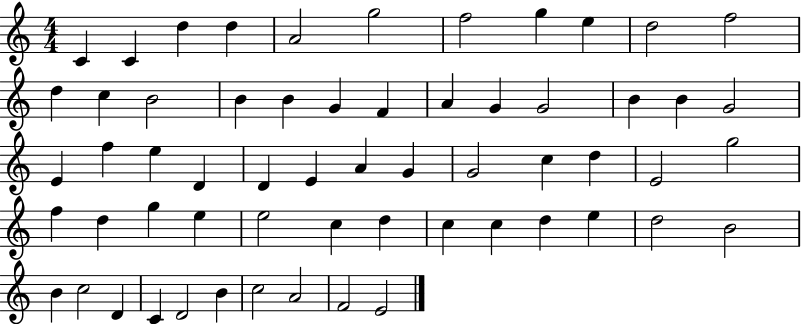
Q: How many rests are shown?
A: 0